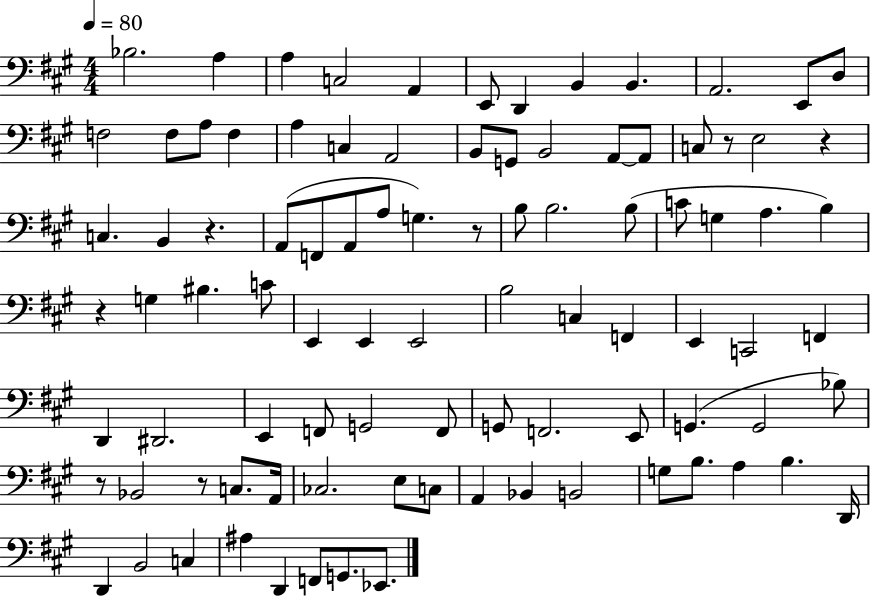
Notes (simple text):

Bb3/h. A3/q A3/q C3/h A2/q E2/e D2/q B2/q B2/q. A2/h. E2/e D3/e F3/h F3/e A3/e F3/q A3/q C3/q A2/h B2/e G2/e B2/h A2/e A2/e C3/e R/e E3/h R/q C3/q. B2/q R/q. A2/e F2/e A2/e A3/e G3/q. R/e B3/e B3/h. B3/e C4/e G3/q A3/q. B3/q R/q G3/q B#3/q. C4/e E2/q E2/q E2/h B3/h C3/q F2/q E2/q C2/h F2/q D2/q D#2/h. E2/q F2/e G2/h F2/e G2/e F2/h. E2/e G2/q. G2/h Bb3/e R/e Bb2/h R/e C3/e. A2/s Cb3/h. E3/e C3/e A2/q Bb2/q B2/h G3/e B3/e. A3/q B3/q. D2/s D2/q B2/h C3/q A#3/q D2/q F2/e G2/e. Eb2/e.